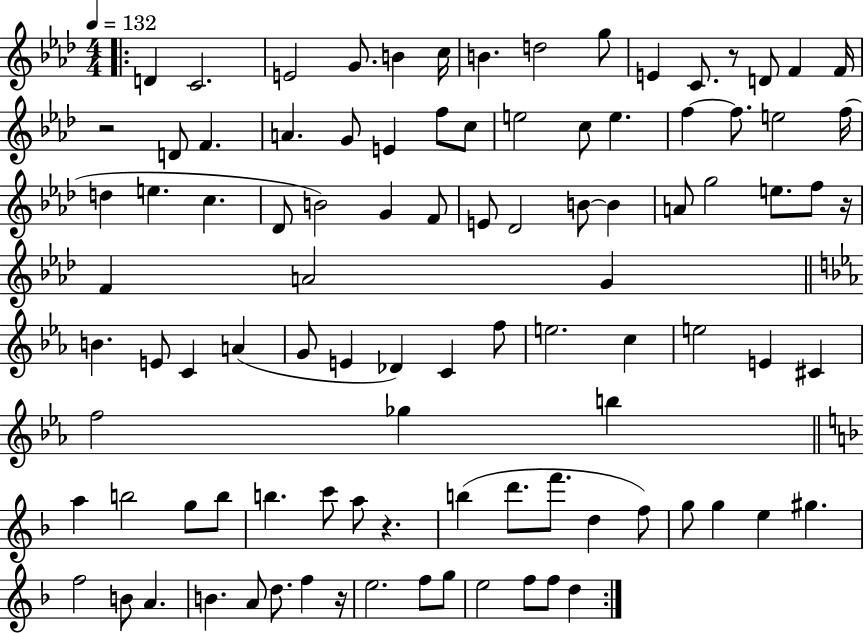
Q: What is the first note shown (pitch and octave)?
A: D4